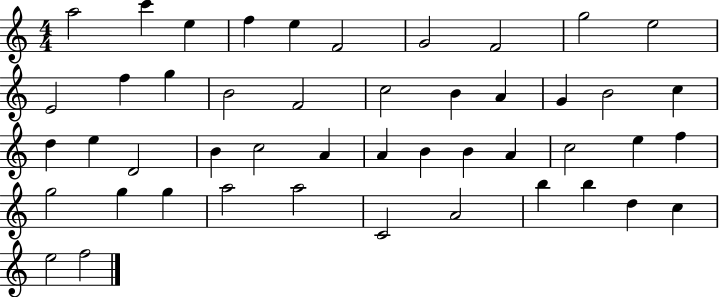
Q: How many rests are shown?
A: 0